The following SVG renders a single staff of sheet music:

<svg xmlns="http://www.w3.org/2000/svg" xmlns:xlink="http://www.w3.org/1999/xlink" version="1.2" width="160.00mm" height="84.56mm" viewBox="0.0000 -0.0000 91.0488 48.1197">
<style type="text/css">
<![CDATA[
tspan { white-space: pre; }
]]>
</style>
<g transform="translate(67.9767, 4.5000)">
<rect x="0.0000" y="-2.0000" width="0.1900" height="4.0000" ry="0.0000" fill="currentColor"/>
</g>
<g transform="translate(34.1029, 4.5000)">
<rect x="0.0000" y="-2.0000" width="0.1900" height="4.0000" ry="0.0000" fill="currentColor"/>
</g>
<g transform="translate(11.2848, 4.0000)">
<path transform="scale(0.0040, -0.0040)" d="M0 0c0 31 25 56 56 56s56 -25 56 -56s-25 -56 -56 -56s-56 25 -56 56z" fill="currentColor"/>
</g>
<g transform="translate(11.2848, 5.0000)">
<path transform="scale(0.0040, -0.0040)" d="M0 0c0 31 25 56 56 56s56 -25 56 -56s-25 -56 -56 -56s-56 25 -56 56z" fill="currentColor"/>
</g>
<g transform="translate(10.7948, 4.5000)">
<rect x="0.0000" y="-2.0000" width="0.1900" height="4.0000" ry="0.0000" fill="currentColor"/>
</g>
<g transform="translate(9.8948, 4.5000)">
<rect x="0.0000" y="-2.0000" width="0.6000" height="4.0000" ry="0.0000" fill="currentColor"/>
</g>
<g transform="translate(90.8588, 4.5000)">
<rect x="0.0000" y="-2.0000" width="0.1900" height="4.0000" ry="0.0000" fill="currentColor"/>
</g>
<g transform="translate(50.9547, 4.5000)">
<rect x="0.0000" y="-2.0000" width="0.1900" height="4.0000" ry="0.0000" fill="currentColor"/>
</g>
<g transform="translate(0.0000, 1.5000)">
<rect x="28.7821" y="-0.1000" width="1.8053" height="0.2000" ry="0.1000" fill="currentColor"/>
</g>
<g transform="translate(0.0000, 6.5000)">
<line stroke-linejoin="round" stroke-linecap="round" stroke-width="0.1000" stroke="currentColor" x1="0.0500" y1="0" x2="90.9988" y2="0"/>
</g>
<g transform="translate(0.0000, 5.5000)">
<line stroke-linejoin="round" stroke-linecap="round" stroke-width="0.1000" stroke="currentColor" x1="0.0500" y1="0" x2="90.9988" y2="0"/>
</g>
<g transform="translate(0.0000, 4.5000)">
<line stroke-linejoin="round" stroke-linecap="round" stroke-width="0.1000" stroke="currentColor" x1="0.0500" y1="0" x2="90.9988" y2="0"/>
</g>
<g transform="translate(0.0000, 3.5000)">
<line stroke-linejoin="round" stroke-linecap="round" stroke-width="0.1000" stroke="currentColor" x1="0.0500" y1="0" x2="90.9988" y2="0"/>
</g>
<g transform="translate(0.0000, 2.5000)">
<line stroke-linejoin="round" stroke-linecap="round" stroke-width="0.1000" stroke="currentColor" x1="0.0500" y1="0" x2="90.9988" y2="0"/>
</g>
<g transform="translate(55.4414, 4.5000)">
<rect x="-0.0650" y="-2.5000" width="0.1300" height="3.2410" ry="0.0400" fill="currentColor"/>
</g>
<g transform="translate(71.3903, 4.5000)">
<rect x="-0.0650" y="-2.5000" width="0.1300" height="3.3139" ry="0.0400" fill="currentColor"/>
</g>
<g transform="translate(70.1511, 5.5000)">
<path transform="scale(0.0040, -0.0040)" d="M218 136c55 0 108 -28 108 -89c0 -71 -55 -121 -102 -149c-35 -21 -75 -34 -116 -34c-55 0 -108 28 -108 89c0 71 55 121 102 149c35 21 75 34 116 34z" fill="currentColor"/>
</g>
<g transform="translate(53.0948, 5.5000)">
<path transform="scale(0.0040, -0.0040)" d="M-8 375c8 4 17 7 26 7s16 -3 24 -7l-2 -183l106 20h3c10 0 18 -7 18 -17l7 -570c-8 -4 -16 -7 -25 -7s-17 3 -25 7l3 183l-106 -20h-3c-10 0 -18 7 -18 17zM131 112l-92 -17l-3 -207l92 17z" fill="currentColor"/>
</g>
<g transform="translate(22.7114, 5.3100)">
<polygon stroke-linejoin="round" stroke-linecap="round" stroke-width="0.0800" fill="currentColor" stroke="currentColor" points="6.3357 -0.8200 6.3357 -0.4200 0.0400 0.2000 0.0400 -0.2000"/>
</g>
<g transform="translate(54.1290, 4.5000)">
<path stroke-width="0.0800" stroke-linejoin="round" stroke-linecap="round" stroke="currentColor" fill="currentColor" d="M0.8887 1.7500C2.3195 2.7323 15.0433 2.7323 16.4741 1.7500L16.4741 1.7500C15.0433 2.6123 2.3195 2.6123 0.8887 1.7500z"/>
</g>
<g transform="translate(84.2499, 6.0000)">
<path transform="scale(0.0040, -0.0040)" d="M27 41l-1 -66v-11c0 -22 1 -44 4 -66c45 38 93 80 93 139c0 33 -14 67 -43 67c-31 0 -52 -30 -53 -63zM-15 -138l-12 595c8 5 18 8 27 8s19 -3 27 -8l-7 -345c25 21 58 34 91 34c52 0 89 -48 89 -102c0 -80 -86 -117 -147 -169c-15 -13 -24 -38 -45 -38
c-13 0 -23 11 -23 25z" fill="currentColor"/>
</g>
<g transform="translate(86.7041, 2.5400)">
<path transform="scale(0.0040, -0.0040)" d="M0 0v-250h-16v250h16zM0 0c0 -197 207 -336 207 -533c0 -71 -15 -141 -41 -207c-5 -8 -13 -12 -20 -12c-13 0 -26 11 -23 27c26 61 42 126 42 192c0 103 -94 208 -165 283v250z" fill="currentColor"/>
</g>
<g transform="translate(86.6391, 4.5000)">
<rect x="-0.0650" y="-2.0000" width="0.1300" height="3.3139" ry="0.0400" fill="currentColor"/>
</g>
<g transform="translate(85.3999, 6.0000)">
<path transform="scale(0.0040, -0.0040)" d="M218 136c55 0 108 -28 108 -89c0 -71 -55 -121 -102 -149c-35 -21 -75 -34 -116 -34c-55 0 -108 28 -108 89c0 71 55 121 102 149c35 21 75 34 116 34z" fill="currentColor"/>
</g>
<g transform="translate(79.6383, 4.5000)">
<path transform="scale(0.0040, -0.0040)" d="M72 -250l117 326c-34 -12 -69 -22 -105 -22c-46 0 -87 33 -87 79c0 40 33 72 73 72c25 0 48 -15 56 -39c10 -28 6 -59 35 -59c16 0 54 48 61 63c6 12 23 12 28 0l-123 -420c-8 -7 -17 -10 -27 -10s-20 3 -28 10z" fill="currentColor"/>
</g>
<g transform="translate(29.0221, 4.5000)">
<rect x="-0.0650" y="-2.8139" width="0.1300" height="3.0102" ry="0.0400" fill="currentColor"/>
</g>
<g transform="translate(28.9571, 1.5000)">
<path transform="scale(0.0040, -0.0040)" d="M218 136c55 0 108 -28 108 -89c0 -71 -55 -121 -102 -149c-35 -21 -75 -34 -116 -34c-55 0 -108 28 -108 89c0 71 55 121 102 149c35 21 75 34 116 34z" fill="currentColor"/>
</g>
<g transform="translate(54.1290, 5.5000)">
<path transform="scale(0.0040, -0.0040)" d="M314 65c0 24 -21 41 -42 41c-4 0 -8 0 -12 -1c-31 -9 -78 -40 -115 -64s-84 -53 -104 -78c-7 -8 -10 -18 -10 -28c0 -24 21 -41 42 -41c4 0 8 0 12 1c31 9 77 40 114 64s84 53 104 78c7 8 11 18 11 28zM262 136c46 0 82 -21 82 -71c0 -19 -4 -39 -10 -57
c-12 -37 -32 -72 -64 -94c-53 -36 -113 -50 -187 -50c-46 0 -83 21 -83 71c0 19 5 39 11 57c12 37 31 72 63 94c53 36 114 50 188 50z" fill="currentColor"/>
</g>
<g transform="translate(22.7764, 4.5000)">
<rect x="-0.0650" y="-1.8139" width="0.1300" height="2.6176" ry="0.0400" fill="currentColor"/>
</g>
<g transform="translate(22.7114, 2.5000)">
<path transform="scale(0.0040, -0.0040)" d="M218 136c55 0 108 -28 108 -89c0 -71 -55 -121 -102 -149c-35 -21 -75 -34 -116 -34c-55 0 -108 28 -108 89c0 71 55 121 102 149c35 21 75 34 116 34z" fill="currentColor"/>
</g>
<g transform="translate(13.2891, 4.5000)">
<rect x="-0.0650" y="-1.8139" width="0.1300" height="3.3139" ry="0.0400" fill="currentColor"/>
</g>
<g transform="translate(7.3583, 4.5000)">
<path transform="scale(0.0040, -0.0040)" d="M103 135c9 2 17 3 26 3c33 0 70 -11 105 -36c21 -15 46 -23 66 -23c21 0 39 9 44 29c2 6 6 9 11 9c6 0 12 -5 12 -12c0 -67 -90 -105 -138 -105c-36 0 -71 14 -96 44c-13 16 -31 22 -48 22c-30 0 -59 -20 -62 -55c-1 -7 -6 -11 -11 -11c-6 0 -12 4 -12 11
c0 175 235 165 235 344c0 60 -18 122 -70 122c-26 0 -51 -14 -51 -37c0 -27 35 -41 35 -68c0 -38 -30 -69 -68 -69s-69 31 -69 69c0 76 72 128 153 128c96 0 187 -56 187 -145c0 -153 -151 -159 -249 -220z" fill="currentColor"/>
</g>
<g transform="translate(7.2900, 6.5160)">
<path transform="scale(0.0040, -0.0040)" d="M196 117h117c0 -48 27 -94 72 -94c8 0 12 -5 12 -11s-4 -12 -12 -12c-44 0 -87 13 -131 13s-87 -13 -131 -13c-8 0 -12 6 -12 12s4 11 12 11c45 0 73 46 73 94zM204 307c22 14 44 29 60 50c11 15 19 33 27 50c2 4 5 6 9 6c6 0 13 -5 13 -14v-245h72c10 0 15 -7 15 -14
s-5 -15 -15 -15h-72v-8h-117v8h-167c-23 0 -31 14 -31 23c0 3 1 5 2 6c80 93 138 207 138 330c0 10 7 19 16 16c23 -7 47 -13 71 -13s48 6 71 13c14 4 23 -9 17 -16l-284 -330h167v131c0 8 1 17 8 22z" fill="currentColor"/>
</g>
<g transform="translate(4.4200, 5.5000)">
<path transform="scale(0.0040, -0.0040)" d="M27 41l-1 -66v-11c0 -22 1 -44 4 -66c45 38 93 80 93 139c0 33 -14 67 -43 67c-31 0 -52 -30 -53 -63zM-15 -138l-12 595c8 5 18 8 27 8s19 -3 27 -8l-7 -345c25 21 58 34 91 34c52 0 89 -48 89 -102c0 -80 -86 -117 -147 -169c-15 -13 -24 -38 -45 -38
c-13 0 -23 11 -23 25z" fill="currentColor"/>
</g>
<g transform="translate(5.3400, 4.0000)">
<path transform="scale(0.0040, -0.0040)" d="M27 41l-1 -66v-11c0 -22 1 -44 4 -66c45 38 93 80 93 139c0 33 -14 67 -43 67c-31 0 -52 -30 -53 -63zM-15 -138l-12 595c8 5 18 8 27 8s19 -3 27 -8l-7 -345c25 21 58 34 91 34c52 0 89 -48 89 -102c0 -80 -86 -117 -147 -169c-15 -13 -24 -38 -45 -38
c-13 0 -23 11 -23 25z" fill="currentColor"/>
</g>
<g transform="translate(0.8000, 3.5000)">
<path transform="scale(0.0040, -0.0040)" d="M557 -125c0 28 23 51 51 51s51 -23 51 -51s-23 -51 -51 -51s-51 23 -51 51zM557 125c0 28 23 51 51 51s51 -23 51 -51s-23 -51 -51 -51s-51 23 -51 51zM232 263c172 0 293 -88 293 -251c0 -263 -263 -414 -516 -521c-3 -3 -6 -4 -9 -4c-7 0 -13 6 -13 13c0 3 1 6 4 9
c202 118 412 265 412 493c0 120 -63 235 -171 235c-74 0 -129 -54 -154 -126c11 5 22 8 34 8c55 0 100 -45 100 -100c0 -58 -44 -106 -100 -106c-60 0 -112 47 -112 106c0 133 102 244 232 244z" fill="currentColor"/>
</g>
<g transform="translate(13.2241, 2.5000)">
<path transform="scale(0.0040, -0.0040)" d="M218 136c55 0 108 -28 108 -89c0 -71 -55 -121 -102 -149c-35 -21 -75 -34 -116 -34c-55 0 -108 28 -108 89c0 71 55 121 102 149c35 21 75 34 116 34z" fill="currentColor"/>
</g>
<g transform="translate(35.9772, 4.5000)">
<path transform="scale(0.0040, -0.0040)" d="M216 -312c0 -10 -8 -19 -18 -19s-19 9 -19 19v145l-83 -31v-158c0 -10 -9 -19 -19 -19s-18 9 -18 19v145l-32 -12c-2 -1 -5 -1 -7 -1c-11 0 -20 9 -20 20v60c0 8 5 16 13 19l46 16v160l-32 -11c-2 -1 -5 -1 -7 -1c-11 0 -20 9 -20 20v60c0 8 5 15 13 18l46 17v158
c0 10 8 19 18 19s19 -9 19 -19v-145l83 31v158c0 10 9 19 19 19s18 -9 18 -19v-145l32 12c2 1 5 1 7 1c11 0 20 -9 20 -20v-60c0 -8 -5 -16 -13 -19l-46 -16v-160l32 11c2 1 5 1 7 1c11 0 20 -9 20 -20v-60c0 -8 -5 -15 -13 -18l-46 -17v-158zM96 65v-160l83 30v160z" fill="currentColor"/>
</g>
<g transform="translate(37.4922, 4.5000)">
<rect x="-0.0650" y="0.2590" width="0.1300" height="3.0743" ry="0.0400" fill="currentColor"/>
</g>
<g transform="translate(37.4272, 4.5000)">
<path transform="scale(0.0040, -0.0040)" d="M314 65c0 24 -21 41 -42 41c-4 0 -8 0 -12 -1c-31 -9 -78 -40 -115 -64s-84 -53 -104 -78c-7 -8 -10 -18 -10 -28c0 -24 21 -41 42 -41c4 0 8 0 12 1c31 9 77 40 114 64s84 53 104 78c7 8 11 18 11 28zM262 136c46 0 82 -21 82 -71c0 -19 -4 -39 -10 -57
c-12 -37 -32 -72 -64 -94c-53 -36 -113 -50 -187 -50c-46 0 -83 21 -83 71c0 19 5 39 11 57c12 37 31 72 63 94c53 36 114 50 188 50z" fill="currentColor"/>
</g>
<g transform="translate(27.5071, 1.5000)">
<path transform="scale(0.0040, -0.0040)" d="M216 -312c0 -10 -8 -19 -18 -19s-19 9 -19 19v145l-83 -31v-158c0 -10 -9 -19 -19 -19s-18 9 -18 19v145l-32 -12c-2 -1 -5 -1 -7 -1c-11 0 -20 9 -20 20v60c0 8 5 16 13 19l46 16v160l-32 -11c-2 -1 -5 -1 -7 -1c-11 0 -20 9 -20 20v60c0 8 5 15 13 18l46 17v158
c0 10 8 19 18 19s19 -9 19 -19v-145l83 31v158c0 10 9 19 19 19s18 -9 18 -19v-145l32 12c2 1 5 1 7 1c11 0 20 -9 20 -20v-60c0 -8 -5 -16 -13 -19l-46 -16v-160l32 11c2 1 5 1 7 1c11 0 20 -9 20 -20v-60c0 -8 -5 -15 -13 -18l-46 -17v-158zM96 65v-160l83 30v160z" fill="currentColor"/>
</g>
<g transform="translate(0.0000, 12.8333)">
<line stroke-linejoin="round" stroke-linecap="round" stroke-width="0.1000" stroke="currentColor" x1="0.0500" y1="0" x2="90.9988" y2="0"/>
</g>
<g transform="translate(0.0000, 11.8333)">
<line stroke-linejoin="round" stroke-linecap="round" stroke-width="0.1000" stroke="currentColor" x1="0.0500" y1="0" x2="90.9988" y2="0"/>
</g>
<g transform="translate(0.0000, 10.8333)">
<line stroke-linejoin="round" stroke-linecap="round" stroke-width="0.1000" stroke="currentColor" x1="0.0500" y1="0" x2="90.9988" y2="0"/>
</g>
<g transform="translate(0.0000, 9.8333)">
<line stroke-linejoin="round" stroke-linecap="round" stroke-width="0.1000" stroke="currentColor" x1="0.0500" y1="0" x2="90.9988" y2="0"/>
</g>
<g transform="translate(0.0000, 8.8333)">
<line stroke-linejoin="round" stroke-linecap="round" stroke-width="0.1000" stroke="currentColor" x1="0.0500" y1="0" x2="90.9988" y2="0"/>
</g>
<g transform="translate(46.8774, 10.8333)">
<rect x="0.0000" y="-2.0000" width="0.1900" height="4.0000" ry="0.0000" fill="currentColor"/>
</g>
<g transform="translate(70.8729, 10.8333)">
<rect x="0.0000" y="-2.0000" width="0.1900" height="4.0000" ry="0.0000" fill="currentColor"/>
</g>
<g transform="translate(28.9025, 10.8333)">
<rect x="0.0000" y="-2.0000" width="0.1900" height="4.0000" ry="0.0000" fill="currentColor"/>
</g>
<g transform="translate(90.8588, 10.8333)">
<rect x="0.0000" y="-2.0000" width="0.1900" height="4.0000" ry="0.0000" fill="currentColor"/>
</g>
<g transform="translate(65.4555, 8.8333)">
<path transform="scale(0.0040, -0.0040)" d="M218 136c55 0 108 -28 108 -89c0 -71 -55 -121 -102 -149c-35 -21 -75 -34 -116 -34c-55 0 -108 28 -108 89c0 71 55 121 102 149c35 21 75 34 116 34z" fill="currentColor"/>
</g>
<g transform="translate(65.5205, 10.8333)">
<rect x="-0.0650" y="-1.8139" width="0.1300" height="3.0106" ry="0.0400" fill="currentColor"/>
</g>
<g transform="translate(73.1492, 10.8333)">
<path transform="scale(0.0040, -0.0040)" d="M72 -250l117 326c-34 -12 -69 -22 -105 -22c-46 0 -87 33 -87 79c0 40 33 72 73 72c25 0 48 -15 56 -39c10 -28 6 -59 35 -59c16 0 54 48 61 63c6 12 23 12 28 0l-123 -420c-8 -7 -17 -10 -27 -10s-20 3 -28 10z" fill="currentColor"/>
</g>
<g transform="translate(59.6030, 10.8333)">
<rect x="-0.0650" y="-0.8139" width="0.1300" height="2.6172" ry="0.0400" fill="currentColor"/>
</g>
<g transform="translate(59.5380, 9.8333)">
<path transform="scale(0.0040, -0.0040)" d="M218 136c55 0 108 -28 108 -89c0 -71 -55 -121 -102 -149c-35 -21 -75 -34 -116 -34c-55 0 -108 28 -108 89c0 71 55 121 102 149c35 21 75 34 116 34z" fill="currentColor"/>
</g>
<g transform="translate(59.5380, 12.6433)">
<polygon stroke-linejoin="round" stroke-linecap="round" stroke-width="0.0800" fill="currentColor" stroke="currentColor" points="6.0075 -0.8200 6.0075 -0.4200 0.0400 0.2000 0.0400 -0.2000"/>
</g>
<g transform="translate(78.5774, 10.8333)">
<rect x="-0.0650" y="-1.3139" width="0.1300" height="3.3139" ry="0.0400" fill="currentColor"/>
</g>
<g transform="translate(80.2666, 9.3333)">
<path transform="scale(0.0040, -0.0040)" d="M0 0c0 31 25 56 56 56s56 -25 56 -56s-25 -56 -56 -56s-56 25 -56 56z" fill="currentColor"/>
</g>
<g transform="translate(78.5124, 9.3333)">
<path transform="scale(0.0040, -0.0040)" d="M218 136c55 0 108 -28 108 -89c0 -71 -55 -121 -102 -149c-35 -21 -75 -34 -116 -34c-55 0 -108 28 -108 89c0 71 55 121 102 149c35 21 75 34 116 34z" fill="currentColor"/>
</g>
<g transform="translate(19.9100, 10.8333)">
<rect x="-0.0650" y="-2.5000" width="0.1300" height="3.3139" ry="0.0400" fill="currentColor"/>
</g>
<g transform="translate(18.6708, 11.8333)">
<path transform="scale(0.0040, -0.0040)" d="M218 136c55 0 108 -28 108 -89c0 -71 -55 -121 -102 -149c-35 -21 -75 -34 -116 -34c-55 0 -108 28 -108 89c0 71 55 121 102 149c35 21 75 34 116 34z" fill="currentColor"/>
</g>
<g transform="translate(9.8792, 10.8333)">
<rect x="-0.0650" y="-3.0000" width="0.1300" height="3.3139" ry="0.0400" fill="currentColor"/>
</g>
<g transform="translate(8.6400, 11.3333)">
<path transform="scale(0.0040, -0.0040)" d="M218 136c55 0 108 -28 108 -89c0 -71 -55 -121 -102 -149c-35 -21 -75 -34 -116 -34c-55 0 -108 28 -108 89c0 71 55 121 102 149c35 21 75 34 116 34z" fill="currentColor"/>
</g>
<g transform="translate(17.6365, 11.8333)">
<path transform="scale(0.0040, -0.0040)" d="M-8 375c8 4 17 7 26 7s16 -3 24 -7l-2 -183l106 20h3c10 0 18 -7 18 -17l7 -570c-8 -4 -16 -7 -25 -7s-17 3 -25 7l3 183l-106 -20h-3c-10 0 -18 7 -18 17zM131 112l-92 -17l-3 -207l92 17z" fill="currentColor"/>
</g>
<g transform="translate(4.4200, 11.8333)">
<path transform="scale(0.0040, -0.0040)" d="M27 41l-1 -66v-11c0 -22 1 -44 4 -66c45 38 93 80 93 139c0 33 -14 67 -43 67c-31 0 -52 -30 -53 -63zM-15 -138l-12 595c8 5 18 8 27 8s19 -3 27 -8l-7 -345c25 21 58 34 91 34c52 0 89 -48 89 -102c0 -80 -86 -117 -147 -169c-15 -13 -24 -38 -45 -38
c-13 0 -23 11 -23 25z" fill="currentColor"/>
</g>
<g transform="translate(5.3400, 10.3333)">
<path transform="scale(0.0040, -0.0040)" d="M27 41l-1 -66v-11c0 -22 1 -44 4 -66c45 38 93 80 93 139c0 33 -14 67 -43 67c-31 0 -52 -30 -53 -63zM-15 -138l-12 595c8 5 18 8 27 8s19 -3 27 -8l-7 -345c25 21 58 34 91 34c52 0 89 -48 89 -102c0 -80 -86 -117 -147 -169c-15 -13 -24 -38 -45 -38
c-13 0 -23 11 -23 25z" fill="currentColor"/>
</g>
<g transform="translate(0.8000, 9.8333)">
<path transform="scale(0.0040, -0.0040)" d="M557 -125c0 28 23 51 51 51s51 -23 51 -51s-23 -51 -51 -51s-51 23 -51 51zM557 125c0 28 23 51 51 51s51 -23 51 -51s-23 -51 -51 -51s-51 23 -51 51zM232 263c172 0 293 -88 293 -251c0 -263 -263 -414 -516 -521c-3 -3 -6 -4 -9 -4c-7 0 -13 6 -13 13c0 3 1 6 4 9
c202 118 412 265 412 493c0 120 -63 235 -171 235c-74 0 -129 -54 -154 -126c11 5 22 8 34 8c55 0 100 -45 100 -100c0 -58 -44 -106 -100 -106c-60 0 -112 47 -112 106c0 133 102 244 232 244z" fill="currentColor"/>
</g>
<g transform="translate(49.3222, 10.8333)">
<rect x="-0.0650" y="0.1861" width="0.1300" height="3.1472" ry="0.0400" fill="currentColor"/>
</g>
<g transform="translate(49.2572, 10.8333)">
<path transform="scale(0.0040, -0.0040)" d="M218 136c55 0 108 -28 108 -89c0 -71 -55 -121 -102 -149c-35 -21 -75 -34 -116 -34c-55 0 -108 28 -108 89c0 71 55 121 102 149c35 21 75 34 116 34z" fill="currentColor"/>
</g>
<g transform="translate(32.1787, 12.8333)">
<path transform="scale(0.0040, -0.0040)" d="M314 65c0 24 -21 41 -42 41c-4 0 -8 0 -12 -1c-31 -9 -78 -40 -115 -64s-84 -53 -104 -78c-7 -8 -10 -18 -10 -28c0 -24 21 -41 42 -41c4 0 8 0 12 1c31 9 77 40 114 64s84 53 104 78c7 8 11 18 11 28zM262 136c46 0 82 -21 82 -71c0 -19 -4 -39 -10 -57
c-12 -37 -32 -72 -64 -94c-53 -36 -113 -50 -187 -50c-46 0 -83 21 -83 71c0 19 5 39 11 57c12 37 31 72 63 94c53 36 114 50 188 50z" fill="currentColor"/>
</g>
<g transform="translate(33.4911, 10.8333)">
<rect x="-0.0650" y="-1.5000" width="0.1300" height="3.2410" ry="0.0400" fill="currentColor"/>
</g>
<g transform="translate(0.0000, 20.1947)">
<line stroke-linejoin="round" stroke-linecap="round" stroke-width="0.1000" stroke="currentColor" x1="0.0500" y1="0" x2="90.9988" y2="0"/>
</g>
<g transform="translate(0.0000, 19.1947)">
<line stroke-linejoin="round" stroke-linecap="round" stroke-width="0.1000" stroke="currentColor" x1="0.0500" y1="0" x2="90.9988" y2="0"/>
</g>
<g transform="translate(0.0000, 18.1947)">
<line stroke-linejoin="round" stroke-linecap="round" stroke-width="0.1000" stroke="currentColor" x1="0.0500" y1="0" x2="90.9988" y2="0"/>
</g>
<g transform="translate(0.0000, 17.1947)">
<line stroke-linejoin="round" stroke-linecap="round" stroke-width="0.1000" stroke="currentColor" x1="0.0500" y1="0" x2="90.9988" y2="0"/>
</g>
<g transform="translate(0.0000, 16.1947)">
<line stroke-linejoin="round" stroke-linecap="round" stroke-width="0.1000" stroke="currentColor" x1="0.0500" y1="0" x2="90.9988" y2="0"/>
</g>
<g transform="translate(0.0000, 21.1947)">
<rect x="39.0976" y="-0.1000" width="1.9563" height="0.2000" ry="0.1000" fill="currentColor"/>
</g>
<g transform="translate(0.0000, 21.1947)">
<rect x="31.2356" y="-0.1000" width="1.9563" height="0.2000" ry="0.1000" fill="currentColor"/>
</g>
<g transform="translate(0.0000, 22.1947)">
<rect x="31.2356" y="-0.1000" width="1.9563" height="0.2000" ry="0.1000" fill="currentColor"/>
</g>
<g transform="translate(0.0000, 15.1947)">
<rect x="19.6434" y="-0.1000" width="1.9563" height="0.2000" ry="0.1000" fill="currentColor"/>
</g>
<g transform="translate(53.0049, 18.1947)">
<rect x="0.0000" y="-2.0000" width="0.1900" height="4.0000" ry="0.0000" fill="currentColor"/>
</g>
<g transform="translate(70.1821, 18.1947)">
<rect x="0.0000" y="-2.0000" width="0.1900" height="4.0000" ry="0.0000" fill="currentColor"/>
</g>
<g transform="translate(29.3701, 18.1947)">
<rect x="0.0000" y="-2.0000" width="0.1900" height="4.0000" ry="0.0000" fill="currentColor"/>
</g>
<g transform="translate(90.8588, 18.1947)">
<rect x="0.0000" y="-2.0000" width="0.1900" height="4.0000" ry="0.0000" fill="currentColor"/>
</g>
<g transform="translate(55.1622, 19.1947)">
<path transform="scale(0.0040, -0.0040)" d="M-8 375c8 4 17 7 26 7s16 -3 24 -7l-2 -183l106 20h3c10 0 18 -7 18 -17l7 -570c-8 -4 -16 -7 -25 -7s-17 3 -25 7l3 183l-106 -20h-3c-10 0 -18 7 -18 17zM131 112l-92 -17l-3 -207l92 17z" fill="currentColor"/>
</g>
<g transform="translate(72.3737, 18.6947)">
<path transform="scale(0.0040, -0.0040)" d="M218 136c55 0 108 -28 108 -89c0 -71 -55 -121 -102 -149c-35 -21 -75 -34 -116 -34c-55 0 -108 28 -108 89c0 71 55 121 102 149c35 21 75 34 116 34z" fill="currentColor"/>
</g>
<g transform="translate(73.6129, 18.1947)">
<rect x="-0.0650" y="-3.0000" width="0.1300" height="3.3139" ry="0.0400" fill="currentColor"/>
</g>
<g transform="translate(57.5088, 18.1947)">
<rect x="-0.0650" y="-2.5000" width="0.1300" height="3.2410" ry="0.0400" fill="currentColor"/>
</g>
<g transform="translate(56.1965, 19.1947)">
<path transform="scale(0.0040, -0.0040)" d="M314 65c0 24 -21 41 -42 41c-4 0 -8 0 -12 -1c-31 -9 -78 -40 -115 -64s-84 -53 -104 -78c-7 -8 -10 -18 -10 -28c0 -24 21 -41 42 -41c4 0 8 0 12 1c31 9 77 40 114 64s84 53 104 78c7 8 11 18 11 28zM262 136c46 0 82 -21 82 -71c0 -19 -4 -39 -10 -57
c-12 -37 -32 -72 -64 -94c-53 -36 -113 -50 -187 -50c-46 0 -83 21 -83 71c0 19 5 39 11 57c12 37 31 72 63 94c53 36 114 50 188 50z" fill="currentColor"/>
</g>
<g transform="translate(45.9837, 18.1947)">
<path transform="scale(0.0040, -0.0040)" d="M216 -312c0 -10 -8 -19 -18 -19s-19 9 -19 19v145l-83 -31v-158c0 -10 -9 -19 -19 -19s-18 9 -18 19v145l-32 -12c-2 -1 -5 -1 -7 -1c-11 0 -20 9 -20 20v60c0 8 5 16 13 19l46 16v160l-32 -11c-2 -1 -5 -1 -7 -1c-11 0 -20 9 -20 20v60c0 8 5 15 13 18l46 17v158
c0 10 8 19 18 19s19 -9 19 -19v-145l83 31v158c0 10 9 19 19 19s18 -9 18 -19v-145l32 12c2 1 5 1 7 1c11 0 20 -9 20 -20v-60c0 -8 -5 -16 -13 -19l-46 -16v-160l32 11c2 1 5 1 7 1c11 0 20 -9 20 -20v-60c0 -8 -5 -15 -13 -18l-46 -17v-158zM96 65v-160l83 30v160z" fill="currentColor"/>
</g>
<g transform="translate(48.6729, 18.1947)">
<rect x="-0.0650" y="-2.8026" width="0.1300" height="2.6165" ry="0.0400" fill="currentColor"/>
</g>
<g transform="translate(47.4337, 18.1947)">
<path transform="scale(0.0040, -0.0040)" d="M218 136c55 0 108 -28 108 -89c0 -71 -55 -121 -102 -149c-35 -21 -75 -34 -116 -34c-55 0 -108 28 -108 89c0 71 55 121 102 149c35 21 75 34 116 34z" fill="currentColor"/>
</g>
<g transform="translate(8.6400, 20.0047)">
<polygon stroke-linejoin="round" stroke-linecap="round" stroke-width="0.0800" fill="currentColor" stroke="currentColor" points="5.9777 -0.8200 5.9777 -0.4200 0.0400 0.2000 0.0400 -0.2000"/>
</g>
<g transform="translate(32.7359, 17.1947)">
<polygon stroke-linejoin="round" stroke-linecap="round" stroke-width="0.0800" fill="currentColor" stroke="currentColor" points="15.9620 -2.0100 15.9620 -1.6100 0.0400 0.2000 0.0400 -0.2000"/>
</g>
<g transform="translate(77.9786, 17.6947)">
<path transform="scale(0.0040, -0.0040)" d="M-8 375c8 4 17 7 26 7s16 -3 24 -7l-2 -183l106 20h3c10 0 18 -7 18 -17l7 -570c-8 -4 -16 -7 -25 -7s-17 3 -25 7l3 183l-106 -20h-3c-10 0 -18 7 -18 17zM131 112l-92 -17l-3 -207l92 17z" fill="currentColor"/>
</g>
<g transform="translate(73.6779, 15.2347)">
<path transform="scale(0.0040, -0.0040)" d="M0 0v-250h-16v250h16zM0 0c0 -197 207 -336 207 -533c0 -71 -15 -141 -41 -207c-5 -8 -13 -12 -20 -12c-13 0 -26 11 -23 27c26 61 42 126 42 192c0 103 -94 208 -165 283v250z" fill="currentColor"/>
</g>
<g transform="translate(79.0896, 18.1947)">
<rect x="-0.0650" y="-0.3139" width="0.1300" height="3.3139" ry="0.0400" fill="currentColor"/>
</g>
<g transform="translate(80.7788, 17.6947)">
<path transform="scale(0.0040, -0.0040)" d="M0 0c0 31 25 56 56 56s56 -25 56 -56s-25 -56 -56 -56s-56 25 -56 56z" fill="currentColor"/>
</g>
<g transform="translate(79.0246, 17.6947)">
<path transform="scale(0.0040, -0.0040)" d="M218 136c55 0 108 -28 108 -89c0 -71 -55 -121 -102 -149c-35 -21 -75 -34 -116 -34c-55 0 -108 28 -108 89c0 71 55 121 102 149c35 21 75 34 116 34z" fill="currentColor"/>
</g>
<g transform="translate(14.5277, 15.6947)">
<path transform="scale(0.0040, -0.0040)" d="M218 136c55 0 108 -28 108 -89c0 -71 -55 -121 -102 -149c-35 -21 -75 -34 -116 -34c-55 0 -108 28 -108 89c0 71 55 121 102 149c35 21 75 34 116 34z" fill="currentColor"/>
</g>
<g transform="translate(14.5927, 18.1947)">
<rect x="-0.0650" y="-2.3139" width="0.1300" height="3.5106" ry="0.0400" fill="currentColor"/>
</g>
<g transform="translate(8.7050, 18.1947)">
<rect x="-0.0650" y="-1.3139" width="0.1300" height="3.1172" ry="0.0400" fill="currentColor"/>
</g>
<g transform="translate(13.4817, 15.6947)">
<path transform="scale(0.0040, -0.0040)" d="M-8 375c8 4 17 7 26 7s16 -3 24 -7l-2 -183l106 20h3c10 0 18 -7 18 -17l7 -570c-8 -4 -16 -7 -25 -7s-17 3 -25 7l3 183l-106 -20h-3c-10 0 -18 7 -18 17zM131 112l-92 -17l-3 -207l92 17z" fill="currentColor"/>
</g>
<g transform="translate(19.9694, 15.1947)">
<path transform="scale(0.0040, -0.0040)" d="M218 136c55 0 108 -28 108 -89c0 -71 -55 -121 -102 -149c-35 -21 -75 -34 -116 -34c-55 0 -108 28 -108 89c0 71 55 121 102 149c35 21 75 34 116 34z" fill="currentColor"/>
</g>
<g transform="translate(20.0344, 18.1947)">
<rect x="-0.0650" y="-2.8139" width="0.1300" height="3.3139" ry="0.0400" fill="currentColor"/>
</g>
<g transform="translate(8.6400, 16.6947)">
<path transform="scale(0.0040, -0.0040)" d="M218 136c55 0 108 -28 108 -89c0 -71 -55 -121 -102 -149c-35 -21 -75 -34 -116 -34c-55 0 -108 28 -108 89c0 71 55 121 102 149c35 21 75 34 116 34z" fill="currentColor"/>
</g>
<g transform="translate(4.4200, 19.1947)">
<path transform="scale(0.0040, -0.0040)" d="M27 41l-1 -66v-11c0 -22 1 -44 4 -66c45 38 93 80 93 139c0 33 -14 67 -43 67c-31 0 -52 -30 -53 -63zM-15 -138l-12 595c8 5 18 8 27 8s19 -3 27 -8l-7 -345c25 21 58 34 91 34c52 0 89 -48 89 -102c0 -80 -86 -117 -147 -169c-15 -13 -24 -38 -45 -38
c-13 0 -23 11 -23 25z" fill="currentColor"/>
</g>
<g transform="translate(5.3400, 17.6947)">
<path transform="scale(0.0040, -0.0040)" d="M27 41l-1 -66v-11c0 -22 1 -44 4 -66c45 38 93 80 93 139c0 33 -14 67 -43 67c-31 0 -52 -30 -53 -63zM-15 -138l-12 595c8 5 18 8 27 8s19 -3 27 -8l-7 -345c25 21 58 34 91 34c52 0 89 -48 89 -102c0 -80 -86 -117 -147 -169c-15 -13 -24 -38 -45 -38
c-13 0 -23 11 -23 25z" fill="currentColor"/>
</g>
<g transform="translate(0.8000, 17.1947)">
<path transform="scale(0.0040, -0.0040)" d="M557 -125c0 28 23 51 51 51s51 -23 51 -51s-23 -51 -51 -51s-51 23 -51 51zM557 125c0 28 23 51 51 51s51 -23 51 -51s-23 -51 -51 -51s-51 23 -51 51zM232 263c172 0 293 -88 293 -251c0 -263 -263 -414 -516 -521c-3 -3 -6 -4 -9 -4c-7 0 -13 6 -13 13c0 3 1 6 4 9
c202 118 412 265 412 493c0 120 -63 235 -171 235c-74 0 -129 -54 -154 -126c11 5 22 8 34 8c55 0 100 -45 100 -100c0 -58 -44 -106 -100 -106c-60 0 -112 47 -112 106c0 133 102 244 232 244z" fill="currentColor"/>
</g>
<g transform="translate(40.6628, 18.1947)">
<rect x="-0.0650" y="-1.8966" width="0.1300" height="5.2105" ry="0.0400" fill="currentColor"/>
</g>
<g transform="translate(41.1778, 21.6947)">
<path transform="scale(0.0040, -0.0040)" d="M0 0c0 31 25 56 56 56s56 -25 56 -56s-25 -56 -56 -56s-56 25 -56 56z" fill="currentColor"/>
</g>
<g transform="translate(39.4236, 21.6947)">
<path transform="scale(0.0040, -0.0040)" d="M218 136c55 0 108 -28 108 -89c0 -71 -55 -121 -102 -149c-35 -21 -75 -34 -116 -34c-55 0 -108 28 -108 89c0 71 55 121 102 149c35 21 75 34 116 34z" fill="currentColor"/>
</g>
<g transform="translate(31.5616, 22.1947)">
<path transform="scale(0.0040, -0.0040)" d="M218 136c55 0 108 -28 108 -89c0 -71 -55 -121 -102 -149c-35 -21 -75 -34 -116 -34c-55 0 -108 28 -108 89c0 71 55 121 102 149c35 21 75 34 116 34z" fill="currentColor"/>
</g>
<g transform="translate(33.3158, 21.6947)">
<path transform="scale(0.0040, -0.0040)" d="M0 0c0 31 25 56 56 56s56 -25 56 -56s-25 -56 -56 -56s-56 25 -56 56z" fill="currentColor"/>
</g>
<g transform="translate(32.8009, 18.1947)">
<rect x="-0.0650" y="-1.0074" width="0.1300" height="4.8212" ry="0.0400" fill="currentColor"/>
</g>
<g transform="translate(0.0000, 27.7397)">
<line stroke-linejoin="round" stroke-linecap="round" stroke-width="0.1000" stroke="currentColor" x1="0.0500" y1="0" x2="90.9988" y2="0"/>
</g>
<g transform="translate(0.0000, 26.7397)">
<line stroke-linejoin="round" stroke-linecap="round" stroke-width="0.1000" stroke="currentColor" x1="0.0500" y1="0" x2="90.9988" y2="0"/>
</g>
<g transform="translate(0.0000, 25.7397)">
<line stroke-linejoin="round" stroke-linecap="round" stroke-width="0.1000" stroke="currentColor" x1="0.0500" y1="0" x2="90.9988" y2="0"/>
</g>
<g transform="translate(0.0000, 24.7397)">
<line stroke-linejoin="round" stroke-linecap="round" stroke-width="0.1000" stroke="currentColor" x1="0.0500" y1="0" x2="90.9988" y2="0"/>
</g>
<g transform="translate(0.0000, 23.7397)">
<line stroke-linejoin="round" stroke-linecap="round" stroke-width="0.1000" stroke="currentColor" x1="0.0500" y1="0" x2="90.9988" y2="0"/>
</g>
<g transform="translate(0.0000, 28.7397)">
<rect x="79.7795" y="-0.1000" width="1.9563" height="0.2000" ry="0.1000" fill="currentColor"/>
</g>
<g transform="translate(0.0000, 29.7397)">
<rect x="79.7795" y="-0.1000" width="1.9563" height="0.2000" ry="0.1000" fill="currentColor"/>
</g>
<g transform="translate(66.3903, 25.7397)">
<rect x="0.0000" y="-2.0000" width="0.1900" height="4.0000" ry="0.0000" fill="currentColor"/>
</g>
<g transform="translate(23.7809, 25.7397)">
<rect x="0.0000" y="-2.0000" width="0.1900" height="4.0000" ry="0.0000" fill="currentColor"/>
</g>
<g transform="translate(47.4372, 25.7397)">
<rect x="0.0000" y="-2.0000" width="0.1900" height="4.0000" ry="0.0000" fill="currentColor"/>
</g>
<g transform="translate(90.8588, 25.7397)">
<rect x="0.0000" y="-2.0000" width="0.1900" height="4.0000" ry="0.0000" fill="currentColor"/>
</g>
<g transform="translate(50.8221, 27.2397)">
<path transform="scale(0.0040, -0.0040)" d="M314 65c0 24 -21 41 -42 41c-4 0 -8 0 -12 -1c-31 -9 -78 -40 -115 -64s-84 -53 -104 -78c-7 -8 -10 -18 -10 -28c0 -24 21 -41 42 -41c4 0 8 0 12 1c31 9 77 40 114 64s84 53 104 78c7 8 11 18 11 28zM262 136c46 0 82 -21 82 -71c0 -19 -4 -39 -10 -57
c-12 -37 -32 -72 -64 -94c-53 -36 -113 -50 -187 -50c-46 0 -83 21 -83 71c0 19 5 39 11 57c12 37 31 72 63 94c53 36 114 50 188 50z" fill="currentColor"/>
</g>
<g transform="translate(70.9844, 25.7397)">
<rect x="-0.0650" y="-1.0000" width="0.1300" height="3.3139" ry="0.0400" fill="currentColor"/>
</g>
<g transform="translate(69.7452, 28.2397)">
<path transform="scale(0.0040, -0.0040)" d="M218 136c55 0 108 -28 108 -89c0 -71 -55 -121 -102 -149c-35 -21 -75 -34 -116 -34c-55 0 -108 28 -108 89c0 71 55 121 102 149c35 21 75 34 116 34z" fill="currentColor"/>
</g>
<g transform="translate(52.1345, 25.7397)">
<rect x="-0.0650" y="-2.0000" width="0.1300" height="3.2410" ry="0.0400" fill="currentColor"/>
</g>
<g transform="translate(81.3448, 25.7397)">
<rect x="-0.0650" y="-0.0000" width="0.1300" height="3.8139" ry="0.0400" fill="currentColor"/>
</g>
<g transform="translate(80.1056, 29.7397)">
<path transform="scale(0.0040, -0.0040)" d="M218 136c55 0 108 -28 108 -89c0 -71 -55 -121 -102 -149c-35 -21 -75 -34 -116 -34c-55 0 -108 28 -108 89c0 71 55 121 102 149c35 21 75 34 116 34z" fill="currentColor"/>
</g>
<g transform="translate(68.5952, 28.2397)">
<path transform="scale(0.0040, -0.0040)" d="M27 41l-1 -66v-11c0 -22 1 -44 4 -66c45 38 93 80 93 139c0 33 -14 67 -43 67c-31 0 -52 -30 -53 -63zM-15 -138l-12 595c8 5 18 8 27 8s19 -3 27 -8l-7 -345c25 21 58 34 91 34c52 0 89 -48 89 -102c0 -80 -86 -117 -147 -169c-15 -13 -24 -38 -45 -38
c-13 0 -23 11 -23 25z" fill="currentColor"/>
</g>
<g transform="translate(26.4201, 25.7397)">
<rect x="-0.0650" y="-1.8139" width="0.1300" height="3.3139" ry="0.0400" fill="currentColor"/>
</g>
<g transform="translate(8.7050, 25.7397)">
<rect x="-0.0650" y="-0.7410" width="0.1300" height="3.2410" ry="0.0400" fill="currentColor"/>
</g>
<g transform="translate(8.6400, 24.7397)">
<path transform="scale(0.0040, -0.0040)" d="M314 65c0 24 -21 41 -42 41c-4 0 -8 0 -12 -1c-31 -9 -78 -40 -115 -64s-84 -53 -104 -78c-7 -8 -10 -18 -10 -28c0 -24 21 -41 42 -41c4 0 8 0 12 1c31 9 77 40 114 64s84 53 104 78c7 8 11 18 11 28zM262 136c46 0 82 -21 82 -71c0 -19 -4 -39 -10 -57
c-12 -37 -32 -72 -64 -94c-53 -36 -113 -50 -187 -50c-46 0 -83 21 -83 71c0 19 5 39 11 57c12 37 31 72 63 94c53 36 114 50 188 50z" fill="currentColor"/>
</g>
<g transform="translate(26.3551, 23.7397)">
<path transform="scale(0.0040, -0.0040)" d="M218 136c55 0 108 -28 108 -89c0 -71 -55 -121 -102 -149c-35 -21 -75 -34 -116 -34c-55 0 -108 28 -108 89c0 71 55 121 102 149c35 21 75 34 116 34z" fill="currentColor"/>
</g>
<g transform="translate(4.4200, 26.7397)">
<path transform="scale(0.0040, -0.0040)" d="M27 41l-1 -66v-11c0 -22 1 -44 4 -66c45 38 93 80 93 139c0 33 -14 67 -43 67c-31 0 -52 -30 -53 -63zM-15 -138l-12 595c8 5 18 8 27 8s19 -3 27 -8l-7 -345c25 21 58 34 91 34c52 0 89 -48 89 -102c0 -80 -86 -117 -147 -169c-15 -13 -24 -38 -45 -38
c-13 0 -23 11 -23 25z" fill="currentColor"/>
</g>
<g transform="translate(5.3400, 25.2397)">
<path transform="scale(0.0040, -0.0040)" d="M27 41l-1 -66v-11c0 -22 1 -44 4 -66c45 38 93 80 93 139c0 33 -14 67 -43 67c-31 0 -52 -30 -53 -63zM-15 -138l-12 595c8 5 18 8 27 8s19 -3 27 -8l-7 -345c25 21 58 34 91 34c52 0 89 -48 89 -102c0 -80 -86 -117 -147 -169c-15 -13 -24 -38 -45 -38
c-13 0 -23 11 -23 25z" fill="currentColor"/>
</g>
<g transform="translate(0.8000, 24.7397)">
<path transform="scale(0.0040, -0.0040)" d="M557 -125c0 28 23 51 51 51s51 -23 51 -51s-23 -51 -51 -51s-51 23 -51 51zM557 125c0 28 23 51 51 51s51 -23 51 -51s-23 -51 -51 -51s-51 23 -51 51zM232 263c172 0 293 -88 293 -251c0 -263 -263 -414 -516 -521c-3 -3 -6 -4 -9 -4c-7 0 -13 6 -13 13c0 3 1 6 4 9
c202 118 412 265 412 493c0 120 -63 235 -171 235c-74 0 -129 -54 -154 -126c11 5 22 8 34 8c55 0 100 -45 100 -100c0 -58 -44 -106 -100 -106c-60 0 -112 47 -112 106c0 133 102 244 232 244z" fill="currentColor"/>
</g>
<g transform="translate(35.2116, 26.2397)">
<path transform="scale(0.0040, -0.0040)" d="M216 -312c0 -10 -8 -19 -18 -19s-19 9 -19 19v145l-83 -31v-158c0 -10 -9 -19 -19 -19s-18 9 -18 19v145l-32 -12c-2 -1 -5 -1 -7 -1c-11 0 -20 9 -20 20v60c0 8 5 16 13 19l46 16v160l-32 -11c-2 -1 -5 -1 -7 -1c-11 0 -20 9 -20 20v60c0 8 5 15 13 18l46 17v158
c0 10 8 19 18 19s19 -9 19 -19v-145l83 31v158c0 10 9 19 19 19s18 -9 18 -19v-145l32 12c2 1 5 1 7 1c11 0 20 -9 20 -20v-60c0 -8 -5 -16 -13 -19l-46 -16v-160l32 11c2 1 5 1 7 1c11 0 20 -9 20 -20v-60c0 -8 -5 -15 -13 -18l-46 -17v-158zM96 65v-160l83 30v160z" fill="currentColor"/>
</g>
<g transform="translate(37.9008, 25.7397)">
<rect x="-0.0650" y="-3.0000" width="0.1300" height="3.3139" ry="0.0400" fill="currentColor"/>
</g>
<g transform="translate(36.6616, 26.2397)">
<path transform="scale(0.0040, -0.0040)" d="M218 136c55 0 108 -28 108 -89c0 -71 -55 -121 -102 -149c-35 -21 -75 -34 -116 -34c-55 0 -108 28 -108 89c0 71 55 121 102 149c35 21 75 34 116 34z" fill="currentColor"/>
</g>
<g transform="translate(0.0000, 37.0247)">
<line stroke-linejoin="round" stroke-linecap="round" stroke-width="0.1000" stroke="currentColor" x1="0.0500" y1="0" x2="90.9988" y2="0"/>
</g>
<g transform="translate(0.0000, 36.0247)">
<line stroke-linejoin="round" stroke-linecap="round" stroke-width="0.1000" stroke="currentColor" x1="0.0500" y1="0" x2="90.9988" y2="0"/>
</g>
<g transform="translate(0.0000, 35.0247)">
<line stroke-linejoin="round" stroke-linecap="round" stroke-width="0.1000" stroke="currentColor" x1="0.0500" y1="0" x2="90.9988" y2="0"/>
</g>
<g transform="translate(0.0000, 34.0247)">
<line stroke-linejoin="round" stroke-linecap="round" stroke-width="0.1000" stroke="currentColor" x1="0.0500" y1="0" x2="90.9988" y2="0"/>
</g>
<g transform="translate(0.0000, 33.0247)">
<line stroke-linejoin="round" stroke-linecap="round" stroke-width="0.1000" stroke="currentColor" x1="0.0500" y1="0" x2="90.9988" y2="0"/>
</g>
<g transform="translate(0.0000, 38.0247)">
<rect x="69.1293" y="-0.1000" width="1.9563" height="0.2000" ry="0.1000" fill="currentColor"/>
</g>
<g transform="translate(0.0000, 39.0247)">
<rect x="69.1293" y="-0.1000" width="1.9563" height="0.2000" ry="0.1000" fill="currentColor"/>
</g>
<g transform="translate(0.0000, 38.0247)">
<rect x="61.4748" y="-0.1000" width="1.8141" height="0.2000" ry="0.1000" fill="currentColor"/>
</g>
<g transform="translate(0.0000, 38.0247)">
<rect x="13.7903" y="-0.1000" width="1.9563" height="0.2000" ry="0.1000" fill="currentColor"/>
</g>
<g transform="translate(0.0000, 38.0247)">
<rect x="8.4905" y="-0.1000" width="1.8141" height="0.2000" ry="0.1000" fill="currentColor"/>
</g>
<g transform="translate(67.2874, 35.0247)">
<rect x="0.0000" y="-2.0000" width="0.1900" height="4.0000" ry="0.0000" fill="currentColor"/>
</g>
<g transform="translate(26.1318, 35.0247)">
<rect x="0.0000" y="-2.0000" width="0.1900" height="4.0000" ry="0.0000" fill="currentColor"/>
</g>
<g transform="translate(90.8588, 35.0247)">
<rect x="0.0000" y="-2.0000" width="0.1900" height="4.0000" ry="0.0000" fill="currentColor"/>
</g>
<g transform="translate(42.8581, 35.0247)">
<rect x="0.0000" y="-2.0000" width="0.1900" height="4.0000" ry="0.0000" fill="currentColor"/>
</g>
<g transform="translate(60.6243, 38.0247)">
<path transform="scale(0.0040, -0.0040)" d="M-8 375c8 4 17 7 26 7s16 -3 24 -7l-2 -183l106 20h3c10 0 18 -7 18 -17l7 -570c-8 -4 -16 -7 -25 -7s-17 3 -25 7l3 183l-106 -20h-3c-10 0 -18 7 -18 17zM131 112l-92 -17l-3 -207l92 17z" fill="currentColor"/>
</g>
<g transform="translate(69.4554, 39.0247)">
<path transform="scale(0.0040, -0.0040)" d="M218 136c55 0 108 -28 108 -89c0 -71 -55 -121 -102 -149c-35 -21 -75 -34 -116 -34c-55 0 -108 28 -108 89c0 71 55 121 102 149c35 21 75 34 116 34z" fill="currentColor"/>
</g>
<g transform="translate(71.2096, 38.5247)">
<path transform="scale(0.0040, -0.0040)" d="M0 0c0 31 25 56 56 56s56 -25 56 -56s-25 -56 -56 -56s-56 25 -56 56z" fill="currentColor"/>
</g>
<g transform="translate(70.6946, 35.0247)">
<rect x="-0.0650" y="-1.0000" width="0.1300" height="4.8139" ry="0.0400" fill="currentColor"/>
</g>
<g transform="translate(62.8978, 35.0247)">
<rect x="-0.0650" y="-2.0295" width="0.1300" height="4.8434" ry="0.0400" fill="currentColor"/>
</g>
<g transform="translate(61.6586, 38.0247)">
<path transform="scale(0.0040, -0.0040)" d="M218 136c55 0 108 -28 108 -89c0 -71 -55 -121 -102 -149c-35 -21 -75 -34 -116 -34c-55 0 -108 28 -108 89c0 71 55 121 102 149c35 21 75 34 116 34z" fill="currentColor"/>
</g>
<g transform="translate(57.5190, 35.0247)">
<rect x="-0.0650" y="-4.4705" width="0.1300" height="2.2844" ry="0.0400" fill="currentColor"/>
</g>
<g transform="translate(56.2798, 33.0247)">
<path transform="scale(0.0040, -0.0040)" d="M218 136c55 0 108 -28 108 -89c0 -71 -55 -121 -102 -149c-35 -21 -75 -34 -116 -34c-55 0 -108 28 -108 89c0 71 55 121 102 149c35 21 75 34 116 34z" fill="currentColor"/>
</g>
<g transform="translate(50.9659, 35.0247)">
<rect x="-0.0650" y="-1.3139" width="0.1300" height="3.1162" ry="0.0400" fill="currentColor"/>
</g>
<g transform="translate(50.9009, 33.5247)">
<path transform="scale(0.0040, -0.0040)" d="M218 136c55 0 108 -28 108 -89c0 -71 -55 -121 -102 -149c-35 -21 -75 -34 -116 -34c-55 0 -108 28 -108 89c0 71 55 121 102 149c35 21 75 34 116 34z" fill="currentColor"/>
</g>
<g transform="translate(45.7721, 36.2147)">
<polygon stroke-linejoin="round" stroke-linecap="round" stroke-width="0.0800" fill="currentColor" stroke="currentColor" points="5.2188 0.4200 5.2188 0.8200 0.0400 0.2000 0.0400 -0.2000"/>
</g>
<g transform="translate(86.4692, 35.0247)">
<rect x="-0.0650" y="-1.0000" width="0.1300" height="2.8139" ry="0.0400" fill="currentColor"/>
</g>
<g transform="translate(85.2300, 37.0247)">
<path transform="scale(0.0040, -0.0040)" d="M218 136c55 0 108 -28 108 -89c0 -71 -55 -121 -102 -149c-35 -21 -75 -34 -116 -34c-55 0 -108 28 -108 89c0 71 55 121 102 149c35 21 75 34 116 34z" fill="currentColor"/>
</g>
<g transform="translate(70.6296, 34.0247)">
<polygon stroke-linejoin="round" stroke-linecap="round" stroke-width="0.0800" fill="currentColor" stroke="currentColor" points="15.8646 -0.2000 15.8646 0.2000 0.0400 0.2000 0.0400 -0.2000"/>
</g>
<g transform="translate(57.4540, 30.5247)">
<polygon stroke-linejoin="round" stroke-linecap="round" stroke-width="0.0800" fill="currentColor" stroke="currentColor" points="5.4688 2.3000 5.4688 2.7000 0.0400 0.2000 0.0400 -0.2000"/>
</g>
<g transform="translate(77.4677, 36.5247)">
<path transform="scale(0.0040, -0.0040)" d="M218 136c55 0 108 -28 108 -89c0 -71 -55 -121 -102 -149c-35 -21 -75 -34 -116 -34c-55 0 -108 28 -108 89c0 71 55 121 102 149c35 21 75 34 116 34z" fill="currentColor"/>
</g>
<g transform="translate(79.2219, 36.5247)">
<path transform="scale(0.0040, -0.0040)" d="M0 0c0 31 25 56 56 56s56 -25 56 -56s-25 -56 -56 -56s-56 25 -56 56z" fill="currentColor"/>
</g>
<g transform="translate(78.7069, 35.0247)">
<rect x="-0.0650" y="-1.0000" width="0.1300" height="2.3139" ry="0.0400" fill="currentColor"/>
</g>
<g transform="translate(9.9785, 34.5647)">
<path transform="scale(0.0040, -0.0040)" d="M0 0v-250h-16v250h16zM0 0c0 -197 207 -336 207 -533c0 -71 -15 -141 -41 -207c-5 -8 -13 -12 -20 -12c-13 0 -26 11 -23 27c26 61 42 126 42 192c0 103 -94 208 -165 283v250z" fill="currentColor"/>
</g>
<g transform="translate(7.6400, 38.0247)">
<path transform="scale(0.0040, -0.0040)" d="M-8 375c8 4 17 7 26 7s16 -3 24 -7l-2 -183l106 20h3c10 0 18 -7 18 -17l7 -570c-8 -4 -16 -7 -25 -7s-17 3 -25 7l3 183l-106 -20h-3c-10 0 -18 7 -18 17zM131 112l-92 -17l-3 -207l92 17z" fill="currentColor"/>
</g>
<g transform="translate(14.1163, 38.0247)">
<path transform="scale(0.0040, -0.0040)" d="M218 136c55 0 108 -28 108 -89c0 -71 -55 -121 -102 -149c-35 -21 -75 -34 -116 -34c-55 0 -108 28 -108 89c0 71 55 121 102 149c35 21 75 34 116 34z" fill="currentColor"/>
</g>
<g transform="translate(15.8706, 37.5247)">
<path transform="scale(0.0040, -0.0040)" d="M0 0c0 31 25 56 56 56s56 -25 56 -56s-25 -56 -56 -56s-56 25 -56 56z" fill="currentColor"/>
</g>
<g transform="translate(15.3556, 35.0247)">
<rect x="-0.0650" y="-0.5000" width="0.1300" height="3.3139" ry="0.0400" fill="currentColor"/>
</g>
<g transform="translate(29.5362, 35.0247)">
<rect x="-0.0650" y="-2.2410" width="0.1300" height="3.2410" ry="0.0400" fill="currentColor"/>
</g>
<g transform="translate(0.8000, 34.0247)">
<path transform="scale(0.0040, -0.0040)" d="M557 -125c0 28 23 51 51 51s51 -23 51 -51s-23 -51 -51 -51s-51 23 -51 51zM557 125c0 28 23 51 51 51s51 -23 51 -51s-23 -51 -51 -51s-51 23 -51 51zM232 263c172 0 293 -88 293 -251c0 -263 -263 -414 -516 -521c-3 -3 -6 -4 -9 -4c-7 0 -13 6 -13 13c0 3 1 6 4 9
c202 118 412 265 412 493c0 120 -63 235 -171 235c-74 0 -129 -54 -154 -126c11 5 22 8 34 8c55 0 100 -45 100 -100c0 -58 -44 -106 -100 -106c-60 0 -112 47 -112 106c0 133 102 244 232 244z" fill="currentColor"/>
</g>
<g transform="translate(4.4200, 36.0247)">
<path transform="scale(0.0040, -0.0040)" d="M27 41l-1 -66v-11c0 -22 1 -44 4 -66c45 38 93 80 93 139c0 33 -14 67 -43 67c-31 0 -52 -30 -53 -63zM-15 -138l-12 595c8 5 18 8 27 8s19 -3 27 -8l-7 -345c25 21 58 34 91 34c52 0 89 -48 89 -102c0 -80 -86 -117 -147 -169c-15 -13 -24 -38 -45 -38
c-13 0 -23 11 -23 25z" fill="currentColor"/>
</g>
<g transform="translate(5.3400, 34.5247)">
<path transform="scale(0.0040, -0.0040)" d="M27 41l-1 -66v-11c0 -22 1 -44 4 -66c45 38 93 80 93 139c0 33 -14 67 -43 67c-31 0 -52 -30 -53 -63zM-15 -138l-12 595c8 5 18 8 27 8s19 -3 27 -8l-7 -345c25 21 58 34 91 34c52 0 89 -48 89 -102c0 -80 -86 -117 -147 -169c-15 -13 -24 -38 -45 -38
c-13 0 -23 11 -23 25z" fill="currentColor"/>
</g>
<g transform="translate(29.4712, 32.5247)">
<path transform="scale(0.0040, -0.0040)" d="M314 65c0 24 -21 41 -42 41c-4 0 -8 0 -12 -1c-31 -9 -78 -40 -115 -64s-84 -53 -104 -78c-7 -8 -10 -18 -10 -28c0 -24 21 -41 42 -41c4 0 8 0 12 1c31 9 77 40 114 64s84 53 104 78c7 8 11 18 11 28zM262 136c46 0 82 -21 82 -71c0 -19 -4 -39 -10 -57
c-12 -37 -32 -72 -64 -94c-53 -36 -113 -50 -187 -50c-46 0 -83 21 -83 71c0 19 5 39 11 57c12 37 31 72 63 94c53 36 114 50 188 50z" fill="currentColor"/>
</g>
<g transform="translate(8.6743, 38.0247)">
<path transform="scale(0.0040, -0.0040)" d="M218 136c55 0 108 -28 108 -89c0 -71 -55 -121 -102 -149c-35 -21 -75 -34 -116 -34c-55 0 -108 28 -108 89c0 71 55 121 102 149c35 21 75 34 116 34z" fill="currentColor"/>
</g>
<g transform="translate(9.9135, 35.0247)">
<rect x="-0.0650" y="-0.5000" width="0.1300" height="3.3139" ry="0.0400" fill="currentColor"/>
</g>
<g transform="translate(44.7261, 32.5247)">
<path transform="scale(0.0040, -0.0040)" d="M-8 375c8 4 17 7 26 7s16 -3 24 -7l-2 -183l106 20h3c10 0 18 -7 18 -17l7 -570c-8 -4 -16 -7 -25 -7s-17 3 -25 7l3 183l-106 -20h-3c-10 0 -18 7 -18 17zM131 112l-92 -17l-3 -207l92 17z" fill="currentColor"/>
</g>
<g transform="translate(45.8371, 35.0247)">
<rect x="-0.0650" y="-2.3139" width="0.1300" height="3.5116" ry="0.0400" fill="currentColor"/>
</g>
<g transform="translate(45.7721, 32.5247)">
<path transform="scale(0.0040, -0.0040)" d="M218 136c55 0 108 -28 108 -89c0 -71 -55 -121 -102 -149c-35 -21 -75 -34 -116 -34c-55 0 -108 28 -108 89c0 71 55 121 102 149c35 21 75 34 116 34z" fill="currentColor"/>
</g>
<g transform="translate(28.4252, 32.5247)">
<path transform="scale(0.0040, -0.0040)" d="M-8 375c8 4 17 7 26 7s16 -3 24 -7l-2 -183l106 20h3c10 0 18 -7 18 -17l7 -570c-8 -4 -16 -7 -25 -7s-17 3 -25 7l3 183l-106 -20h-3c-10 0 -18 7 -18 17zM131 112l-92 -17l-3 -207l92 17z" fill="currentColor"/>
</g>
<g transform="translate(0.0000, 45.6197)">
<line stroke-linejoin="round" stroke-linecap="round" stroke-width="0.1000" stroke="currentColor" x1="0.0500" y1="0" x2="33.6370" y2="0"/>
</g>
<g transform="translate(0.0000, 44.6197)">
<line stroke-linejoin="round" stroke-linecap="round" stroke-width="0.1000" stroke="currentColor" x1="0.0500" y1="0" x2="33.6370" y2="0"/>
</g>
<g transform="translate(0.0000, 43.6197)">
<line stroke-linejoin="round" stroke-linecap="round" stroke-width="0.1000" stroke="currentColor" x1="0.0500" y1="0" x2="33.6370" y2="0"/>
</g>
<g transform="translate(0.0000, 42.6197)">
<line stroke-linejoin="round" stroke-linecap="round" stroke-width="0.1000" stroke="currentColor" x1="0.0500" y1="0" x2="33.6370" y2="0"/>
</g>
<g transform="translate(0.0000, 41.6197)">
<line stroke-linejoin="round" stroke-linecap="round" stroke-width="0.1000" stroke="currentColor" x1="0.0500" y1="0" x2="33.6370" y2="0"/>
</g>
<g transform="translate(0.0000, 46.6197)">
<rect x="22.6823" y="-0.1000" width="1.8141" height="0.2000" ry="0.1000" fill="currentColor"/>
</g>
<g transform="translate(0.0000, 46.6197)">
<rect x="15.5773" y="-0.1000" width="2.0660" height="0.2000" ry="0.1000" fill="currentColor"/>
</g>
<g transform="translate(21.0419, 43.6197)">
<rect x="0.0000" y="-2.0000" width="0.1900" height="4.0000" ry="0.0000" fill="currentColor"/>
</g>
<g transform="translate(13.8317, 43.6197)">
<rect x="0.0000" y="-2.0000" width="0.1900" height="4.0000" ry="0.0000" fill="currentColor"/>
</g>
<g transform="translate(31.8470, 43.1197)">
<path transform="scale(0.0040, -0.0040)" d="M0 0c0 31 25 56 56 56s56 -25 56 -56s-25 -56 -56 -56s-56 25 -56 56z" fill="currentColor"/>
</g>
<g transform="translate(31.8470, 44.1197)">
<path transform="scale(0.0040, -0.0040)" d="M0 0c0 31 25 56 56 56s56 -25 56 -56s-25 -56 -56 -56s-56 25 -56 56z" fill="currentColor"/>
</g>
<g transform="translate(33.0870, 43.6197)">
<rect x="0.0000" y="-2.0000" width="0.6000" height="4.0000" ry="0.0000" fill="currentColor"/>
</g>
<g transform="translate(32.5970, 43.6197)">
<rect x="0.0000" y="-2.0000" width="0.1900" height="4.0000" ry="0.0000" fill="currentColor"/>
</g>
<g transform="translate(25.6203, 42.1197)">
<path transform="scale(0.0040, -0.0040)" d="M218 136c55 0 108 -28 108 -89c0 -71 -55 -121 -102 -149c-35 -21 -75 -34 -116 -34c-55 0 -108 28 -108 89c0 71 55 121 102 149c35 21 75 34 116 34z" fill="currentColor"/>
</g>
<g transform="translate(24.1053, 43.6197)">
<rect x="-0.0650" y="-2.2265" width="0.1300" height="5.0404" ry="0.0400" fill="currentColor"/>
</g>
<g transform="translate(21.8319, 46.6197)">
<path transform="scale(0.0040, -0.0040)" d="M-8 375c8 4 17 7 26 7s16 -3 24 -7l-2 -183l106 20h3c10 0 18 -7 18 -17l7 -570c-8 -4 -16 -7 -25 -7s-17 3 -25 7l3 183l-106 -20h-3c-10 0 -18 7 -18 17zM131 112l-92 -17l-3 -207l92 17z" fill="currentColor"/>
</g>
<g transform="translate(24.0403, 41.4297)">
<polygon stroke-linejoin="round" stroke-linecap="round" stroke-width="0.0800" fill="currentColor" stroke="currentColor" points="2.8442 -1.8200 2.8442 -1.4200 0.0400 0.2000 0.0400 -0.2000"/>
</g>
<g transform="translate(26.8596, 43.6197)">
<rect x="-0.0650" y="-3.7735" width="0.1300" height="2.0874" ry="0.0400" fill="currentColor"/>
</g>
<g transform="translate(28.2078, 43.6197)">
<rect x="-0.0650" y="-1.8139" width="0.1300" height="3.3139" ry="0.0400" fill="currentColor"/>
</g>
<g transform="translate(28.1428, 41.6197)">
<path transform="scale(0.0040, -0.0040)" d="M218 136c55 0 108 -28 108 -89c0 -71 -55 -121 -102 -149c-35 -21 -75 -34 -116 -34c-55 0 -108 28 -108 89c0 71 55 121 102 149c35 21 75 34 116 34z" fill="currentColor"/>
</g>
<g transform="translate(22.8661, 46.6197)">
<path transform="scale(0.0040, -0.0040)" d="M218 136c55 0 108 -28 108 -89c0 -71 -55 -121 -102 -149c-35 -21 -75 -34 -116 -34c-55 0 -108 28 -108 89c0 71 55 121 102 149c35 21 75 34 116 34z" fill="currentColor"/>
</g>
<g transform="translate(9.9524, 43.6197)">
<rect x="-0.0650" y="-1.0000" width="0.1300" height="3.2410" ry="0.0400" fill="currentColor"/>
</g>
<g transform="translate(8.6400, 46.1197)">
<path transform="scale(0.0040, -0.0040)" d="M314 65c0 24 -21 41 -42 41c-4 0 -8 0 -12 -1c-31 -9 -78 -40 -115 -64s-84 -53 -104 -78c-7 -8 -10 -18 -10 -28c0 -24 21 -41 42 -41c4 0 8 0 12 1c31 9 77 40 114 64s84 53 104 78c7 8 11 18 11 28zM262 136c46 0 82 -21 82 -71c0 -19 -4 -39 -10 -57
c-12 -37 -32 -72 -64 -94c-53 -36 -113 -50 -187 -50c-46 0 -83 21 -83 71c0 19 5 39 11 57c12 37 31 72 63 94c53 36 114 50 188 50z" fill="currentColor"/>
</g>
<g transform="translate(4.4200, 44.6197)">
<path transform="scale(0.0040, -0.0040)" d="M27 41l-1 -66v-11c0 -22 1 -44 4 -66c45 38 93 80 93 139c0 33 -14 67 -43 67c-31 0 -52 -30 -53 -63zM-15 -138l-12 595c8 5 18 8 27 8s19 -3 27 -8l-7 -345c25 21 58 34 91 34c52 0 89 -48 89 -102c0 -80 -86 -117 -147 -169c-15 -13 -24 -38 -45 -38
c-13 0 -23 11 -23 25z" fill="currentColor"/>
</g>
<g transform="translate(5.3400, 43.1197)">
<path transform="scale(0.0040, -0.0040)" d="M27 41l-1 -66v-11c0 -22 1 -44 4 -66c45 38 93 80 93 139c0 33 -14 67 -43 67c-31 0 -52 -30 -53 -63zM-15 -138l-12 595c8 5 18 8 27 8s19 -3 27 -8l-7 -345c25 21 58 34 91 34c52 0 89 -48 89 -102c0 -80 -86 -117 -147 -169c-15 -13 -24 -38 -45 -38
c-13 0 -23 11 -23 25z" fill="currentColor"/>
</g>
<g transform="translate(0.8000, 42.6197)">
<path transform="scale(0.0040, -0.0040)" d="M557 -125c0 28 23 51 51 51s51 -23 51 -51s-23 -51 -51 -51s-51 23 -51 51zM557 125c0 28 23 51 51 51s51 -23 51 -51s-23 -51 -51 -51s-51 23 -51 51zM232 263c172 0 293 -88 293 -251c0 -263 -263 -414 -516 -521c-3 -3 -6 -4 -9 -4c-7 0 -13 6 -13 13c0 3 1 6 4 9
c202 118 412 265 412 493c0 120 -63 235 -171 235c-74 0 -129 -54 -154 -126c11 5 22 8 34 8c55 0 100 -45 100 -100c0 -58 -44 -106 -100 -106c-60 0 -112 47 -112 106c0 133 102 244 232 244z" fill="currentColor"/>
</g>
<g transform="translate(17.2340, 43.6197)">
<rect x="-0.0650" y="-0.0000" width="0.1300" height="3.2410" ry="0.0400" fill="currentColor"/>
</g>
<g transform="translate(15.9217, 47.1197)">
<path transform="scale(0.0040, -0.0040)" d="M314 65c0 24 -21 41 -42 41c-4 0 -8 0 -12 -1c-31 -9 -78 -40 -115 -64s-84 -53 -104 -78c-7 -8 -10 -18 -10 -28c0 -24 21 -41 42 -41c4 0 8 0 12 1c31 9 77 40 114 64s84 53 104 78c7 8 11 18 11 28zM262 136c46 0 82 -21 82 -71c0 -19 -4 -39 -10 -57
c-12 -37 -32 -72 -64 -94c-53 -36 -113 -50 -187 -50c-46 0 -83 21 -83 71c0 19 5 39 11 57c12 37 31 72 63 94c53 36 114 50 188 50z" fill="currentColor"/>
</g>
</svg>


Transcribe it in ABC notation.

X:1
T:
M:2/4
L:1/8
K:Bb clef=bass
|: A,2 A, ^C | ^D,4 | =B,,4- | =B,,2 z _A,, |
C,2 =B,,2 | G,,4 | D,2 F, A, | z G,3 |
G, =B, C2 | C,,3/2 D,,3/2 ^D, | =B,,4 | C, =E,3 |
F,4 | A,2 ^C,2 | A,,4 | _F,,2 C,,2 |
=E,, =E,,3 | =B,4 | =B, G, A, =E,, | C,,3/2 A,,3/2 G,, |
F,,4 | D,,4 | =E,, G, A,2 :|